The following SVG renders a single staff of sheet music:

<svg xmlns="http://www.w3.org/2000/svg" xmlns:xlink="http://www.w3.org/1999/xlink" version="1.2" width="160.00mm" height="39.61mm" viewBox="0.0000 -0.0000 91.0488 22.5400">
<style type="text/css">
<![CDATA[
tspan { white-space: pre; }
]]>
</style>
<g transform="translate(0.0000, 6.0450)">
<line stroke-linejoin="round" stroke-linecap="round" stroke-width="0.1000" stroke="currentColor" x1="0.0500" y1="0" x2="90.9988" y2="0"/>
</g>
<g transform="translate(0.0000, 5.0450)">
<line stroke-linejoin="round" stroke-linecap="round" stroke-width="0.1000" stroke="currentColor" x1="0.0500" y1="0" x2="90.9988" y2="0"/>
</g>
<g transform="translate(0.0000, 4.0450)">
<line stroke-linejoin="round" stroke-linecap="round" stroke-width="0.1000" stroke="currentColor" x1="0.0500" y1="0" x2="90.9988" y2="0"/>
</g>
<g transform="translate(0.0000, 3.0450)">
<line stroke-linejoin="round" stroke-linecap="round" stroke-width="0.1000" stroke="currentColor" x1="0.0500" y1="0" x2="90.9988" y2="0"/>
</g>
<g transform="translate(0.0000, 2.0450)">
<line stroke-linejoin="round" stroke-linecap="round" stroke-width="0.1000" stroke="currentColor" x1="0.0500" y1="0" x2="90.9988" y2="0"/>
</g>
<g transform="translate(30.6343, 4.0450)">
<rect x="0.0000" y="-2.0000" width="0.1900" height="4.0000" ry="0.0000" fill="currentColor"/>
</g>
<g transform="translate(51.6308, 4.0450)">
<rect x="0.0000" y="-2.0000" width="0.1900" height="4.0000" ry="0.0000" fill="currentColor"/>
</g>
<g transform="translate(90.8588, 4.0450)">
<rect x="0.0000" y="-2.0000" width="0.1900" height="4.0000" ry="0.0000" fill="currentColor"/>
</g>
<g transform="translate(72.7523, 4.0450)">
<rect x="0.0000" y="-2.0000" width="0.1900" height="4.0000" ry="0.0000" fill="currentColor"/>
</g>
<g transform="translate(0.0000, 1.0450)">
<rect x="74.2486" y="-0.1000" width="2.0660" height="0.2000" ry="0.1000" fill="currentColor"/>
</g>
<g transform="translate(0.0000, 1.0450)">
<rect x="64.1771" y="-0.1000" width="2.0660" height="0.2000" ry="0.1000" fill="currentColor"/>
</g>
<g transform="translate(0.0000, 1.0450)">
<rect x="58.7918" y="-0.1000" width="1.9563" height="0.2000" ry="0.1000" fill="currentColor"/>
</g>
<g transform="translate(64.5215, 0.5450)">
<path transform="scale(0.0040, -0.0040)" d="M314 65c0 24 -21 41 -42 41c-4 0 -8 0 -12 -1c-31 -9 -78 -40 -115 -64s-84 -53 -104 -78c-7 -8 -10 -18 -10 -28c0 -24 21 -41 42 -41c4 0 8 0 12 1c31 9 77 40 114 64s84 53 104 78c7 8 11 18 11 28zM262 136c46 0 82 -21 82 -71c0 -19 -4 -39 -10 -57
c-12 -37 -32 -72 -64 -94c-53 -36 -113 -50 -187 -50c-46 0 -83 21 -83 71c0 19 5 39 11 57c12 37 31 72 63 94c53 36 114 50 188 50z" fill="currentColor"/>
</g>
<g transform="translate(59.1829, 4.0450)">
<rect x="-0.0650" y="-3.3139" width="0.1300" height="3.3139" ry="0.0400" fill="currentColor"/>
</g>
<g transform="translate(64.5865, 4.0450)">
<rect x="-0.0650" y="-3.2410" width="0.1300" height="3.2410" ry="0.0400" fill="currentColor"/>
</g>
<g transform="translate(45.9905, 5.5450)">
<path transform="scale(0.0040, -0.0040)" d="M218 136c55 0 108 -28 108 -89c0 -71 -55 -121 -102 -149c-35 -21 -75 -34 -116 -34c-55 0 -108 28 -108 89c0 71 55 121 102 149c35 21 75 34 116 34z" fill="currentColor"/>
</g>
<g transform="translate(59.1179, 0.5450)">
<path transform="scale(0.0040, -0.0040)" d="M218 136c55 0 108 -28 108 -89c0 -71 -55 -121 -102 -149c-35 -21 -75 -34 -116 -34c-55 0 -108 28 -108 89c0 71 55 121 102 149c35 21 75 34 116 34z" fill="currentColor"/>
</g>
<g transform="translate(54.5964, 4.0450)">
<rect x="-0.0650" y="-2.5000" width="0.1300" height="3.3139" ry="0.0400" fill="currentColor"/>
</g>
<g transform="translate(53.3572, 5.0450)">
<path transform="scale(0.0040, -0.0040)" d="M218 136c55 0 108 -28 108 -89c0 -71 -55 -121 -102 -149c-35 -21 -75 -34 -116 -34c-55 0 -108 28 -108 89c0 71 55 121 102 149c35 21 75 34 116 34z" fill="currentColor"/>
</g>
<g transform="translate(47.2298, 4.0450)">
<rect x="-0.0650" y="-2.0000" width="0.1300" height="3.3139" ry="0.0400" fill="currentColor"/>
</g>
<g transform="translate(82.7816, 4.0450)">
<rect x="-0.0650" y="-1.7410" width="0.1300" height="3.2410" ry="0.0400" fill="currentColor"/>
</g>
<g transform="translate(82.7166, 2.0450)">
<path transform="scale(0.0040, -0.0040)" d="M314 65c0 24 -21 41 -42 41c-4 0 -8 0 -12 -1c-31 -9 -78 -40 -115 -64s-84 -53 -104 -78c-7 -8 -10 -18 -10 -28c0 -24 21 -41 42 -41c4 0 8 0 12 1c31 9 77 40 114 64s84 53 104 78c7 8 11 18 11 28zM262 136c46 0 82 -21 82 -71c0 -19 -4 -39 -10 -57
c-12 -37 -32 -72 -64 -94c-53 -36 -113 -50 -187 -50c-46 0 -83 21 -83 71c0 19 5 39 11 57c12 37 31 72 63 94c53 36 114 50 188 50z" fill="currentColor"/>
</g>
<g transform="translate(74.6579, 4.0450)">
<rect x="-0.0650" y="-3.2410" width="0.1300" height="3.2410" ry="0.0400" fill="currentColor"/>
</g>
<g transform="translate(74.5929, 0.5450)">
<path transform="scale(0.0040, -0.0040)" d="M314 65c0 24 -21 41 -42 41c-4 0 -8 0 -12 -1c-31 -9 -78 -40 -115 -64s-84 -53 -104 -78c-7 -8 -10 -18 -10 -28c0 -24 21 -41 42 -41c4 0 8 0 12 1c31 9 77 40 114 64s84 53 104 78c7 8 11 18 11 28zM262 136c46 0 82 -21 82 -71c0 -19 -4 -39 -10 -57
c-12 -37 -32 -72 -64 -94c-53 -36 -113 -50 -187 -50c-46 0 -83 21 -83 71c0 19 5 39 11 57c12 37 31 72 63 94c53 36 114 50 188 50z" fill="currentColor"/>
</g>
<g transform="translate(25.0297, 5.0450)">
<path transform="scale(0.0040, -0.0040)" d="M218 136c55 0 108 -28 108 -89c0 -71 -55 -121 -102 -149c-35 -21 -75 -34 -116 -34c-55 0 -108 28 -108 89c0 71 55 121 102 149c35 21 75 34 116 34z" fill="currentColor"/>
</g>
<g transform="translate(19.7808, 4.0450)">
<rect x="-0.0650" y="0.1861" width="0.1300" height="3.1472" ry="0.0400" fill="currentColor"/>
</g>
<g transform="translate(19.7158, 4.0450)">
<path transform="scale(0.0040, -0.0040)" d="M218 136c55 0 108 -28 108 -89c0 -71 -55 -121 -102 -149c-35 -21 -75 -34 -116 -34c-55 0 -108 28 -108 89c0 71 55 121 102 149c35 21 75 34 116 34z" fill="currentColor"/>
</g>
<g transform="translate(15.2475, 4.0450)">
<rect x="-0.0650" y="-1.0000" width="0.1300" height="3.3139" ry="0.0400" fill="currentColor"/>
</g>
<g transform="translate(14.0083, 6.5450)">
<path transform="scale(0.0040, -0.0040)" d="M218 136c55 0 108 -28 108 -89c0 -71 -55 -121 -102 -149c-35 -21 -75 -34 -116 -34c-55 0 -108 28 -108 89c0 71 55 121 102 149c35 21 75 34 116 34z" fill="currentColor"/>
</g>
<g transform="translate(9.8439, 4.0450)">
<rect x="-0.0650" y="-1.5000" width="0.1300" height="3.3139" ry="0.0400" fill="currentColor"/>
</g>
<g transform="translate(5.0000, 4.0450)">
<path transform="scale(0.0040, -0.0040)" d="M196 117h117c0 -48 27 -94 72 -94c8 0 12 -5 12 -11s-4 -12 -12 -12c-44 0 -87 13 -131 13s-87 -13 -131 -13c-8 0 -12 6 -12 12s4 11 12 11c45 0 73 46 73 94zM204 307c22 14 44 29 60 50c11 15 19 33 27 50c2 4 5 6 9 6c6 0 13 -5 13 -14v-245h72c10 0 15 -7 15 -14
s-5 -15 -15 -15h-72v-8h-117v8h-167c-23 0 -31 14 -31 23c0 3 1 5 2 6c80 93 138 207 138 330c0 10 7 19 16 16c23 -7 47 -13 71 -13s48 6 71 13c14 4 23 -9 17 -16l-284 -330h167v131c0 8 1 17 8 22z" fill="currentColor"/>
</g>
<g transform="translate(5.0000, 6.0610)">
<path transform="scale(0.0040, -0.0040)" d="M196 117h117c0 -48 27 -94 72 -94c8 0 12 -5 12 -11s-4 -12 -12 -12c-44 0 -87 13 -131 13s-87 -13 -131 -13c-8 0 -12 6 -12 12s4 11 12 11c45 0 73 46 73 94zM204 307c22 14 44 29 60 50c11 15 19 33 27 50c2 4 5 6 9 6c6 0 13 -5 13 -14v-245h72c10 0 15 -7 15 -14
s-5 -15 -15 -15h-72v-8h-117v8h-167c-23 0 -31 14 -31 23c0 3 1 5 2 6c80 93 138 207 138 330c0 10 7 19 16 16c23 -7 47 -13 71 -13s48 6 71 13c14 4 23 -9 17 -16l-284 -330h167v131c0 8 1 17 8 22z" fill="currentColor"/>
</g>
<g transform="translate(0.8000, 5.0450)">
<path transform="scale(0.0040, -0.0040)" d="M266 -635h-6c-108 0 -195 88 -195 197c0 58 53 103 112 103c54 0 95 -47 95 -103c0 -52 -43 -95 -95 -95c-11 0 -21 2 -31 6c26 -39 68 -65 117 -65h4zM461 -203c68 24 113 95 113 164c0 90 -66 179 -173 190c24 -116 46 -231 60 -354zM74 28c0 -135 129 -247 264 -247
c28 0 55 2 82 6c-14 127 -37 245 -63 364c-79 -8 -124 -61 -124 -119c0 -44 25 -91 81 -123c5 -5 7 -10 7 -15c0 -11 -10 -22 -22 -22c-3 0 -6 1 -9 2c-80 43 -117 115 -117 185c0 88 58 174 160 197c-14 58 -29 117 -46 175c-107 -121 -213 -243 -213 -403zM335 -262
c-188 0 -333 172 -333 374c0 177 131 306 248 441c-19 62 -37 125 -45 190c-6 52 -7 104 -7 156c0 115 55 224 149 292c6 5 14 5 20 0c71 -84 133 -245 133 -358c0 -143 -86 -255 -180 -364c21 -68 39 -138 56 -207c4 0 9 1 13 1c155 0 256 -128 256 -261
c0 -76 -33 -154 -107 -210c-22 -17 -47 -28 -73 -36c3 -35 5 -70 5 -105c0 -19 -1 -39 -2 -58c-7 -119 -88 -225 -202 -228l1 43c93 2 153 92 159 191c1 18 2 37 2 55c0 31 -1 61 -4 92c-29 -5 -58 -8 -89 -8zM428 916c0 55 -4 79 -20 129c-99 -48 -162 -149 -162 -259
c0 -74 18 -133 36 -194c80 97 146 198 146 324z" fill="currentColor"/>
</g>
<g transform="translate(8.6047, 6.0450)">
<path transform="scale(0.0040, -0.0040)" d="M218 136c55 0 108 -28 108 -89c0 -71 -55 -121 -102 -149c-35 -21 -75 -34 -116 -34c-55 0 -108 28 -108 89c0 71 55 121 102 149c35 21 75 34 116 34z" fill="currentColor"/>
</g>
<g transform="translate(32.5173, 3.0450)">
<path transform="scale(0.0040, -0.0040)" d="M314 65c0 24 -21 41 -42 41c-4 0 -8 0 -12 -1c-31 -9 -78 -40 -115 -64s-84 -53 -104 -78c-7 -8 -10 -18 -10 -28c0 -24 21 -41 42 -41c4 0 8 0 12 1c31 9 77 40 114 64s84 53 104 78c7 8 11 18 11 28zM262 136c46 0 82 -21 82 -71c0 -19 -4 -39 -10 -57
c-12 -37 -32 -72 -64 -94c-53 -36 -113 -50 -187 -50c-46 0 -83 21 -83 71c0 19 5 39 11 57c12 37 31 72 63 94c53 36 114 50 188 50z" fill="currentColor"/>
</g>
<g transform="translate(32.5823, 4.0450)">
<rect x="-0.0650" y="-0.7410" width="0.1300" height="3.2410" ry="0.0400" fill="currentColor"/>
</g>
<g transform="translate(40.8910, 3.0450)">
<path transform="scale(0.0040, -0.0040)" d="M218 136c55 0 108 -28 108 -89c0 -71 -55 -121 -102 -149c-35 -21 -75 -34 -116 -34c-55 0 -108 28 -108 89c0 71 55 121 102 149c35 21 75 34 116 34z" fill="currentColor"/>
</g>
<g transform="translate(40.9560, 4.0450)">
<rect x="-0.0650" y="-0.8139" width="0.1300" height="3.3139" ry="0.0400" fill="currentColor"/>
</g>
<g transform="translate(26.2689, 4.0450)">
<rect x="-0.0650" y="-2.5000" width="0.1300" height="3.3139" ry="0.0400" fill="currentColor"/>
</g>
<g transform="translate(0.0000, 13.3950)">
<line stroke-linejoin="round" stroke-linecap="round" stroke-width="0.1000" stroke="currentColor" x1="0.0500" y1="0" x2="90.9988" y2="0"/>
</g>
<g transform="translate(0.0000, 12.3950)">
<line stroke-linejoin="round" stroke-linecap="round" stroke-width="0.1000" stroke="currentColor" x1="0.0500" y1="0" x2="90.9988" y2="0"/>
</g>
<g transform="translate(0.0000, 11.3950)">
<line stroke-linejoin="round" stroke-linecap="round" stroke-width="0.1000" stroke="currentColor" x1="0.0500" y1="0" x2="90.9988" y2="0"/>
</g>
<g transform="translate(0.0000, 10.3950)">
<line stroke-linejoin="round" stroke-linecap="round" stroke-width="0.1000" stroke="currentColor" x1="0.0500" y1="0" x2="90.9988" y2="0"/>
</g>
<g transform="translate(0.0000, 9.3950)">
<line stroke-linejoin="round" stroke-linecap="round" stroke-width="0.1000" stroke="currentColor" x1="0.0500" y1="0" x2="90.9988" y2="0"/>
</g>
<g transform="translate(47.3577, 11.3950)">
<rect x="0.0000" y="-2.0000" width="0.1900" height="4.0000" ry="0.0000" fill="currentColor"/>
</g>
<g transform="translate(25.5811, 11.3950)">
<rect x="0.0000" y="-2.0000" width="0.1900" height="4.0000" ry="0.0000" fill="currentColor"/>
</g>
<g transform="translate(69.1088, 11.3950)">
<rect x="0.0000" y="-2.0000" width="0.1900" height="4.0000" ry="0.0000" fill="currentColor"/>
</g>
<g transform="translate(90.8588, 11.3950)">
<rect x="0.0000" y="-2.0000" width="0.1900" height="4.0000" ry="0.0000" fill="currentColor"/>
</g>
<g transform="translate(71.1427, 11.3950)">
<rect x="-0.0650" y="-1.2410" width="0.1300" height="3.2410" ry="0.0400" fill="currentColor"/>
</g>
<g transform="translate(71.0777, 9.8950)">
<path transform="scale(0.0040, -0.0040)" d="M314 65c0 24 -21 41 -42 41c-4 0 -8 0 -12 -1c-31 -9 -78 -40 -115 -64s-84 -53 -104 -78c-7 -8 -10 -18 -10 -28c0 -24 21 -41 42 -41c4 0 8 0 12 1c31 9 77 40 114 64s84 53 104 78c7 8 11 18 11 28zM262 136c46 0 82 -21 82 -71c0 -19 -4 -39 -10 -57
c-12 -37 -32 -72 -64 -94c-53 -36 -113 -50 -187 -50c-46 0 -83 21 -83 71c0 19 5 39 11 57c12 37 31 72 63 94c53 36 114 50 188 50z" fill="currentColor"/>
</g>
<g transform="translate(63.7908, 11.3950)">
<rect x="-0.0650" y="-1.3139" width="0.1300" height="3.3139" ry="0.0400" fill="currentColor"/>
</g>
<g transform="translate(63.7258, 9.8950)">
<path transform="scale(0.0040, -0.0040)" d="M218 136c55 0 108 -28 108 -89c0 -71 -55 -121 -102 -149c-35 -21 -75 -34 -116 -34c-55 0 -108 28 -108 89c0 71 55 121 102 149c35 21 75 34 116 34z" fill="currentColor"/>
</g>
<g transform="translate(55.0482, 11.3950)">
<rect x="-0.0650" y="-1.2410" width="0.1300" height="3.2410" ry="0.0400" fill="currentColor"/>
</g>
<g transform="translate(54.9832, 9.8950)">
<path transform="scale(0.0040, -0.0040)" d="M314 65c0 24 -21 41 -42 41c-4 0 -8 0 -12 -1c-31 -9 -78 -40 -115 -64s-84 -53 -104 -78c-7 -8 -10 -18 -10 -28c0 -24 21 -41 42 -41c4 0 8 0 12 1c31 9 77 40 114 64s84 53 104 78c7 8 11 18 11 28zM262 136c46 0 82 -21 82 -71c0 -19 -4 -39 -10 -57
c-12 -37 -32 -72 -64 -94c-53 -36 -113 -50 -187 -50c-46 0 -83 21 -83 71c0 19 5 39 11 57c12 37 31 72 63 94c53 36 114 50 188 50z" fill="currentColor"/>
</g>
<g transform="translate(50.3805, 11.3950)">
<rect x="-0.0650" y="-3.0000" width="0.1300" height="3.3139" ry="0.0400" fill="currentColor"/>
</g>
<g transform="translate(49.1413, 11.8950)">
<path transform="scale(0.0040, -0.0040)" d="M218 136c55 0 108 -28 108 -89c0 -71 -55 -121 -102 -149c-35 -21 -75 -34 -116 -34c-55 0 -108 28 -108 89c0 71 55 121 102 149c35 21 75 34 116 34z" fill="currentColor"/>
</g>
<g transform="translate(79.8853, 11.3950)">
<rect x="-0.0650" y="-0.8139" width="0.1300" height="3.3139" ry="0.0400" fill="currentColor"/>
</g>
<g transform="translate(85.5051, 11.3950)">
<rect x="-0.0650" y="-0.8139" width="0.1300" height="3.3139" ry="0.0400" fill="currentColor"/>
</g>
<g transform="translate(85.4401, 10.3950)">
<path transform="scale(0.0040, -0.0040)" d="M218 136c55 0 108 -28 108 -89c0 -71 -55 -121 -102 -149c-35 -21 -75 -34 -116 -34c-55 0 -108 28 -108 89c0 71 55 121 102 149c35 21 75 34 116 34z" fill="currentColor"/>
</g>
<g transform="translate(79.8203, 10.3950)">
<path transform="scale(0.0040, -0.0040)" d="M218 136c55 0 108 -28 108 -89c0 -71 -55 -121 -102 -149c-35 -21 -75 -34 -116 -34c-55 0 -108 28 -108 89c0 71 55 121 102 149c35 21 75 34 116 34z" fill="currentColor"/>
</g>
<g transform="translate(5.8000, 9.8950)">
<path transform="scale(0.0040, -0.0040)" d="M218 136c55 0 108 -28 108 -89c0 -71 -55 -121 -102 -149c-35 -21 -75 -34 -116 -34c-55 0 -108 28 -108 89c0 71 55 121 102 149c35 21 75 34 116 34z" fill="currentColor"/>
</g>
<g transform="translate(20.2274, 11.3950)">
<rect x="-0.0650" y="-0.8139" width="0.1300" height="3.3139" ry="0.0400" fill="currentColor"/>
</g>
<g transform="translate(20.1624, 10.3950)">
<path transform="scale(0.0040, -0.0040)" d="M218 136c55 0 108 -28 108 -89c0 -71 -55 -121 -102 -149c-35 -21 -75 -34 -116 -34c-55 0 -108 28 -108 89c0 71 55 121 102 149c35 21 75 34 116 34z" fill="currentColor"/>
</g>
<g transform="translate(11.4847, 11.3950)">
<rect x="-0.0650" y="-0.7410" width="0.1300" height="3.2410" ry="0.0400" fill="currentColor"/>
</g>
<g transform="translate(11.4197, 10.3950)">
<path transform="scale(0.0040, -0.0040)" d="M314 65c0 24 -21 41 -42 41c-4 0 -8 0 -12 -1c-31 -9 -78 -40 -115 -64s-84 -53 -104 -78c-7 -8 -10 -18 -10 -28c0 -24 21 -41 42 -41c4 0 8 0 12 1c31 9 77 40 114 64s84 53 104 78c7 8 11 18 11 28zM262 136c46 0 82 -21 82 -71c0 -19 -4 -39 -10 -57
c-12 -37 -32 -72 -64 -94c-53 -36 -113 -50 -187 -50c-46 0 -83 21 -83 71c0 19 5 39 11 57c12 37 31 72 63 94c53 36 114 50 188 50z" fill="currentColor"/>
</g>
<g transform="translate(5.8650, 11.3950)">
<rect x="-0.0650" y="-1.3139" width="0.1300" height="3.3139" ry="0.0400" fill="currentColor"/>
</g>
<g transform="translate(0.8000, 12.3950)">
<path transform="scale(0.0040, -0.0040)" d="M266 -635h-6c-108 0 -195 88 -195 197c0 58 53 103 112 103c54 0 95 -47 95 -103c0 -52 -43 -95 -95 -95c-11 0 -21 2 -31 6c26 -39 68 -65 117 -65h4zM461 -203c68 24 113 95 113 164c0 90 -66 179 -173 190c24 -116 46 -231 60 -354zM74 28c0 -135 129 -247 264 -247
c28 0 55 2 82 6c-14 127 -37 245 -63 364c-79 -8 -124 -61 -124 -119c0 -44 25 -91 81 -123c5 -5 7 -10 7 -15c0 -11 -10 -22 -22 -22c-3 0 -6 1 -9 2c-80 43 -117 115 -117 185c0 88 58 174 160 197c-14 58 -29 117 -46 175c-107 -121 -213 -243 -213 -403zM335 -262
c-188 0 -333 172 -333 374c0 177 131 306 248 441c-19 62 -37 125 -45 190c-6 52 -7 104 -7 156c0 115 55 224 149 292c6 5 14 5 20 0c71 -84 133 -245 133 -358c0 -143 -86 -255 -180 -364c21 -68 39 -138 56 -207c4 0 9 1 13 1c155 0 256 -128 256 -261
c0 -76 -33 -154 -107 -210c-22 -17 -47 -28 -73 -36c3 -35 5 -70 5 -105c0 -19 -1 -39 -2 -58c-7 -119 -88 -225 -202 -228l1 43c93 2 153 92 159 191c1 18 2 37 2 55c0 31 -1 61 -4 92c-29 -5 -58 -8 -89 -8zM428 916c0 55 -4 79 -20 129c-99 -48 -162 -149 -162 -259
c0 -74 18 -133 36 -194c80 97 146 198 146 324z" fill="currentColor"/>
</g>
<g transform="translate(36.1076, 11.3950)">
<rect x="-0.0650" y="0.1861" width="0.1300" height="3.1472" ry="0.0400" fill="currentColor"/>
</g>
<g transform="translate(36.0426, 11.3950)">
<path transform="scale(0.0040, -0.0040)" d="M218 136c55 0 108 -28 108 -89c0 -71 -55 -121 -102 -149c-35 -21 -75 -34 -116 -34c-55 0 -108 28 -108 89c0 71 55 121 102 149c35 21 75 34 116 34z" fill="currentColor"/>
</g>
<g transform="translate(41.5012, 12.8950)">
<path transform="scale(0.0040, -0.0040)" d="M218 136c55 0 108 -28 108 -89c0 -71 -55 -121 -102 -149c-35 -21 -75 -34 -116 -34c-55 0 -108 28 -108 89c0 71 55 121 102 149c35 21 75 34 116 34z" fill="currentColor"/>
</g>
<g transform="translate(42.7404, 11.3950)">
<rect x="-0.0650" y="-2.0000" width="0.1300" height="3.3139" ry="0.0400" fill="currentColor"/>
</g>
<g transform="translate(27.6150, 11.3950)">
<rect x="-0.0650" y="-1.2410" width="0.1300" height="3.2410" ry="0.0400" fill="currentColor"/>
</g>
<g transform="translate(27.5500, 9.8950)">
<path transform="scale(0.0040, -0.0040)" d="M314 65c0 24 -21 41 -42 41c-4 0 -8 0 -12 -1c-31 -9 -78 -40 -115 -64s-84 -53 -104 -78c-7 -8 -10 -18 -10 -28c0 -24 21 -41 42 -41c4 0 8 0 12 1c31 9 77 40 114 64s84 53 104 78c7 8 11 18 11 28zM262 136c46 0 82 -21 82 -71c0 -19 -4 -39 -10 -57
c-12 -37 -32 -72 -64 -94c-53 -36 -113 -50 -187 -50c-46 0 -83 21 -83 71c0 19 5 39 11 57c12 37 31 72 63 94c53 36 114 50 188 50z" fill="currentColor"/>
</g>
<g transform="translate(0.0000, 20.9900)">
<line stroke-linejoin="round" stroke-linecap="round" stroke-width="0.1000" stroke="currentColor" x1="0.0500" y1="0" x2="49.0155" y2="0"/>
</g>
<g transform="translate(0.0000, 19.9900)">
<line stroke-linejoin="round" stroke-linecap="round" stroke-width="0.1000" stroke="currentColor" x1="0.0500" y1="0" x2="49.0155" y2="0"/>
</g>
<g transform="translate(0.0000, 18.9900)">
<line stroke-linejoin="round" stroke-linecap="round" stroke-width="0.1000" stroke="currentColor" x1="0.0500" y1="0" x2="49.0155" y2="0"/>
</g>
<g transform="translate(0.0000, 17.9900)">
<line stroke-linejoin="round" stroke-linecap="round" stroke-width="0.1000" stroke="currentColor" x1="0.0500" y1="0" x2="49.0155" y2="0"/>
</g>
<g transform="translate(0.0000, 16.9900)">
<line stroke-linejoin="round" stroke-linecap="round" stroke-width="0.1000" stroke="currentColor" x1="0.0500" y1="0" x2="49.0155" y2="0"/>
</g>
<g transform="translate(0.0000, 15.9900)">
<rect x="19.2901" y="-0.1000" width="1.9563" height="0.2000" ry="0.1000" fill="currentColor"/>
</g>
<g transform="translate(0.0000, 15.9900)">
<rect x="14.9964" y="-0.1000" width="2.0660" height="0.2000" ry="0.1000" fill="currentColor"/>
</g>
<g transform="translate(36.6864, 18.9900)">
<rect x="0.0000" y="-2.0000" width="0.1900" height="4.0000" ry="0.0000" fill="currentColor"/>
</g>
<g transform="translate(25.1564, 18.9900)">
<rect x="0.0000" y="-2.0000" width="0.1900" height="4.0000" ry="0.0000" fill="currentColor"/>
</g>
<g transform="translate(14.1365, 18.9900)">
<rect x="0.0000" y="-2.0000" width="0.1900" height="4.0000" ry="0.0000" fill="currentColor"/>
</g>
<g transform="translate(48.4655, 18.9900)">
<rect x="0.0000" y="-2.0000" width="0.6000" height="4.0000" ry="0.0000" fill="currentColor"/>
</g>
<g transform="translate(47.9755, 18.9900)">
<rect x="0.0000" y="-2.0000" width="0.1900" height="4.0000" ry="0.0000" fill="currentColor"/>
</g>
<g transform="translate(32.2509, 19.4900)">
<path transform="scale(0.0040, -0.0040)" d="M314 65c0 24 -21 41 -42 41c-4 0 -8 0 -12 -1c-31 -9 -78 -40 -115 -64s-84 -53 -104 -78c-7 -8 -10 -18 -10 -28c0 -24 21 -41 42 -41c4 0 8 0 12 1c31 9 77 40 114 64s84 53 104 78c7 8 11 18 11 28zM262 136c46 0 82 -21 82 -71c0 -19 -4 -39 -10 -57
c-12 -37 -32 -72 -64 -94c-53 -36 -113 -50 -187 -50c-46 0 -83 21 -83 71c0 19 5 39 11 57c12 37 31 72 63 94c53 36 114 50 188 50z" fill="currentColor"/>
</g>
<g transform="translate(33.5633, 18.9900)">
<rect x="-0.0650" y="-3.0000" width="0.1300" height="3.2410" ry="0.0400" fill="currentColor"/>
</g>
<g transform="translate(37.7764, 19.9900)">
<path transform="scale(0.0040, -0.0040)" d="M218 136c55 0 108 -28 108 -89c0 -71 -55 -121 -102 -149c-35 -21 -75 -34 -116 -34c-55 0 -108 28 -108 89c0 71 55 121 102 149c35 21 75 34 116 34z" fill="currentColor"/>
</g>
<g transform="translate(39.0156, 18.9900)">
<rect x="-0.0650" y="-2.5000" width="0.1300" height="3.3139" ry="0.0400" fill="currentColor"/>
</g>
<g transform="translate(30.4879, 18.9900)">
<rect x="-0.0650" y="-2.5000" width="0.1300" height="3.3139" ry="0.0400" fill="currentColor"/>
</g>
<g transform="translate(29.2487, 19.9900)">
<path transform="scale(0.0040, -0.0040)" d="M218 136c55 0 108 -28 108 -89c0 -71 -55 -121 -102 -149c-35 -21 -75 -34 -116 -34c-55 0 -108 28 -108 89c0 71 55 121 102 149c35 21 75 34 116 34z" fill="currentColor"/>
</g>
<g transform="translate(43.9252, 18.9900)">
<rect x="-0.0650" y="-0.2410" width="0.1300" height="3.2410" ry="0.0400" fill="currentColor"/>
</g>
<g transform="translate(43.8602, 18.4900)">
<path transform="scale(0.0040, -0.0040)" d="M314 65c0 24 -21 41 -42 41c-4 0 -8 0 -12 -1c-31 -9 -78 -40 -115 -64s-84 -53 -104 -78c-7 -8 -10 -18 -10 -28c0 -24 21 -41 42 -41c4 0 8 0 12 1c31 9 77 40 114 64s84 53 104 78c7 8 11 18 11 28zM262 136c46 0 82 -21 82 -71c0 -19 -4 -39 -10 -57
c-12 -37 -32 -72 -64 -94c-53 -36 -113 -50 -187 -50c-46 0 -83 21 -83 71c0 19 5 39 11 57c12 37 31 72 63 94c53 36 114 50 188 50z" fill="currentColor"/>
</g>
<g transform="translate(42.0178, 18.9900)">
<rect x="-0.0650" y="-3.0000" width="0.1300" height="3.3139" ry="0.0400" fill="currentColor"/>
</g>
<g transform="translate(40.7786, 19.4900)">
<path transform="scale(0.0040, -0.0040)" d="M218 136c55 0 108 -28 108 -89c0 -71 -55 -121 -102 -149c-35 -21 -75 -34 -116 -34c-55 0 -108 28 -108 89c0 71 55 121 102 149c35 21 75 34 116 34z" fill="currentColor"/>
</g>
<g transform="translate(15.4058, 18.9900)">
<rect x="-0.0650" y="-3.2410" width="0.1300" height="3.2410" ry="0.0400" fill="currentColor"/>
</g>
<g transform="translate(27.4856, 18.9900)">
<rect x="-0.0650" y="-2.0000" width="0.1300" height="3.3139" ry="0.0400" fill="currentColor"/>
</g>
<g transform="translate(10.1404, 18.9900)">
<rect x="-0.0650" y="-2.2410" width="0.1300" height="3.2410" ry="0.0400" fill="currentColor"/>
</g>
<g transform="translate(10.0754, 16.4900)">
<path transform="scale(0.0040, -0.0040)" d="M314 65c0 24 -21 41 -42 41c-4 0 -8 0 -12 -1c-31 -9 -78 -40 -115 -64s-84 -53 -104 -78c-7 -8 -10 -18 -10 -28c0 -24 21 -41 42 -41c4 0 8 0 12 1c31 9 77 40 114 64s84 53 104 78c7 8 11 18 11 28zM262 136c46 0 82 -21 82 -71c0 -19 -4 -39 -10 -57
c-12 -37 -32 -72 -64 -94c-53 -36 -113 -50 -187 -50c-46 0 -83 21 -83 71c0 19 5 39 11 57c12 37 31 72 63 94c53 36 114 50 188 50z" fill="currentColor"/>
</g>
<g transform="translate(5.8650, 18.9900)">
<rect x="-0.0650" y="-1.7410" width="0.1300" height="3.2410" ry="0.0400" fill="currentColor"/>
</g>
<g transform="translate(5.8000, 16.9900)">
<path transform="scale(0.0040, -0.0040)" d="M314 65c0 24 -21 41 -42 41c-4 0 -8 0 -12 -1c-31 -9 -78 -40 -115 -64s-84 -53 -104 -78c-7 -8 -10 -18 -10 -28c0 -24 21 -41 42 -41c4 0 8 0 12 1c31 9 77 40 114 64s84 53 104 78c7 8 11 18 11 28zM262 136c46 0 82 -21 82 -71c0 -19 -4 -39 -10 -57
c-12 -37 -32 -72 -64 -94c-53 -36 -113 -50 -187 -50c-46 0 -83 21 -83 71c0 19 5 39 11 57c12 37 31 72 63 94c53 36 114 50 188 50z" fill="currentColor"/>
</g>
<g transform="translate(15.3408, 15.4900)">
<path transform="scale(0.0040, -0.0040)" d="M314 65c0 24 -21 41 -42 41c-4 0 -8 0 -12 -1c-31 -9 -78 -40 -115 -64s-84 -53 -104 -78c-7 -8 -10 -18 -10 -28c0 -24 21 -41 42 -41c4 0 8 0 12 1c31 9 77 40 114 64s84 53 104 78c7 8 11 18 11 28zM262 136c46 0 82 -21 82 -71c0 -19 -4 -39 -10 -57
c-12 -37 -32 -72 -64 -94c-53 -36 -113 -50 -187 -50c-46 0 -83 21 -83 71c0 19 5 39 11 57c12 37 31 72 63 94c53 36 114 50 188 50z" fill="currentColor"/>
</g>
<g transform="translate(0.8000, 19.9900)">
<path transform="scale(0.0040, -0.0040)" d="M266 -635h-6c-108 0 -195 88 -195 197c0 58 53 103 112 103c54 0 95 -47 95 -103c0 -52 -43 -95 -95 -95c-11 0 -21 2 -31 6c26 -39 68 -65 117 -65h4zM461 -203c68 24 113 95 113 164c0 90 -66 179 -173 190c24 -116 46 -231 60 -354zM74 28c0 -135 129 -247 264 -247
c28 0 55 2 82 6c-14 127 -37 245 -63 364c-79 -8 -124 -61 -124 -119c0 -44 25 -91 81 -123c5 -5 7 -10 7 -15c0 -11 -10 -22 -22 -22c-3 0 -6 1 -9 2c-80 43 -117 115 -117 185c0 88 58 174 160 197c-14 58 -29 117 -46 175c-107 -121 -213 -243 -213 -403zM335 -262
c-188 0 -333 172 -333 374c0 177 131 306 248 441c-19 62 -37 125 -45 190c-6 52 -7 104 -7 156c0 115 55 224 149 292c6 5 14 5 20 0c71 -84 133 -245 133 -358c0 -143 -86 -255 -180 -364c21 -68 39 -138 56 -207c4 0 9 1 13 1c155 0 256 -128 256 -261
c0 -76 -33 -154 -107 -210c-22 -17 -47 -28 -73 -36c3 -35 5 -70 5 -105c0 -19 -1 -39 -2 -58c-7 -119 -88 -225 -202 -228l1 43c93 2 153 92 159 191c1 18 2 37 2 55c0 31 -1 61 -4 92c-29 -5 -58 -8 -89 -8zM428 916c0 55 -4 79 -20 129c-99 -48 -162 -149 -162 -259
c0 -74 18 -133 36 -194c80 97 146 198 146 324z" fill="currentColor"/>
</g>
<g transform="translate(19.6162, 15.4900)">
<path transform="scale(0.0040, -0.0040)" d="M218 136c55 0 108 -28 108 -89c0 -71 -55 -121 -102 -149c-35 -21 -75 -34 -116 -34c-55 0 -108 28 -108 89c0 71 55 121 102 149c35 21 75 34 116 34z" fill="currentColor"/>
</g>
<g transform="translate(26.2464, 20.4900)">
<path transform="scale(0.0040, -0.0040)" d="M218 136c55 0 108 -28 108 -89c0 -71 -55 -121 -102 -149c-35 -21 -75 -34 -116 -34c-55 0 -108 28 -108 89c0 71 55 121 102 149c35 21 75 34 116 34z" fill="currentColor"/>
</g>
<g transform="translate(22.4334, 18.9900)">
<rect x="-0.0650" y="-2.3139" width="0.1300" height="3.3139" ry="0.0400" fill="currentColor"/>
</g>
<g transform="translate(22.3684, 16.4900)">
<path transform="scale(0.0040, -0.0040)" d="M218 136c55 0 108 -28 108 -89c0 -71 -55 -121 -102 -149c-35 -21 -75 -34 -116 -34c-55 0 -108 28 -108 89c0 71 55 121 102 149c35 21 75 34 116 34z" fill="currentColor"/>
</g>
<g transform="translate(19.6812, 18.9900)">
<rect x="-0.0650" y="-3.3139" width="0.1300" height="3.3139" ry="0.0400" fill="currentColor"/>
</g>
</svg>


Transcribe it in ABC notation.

X:1
T:
M:4/4
L:1/8
K:C
E2 D2 B2 G2 | d4 d2 F2 | G2 b2 b4 | b4 f4 |
e2 d4 d2 | e4 B2 F2 | A2 e4 e2 | e4 d2 d2 |
f4 g4 | b4 b2 g2 | F2 G2 A4 | G2 A2 c4 |]